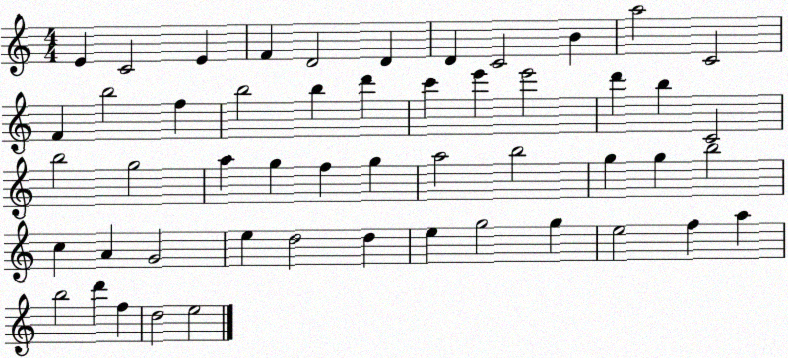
X:1
T:
M:4/4
L:1/8
K:C
E2 C4 E2 | F2 D4 D2 | D2 C4 B2 | a4 C4 |
F2 b4 f2 | b4 b2 d'2 | c'2 e'2 e'4 | d'2 b2 C4 |
b4 g4 | a2 g2 f2 g2 | a4 b4 | g2 g2 b4 |
c2 A2 G4 | e2 d4 d2 | e2 g4 g2 | e4 f2 a2 |
b4 d'2 f2 | d4 e4 |]